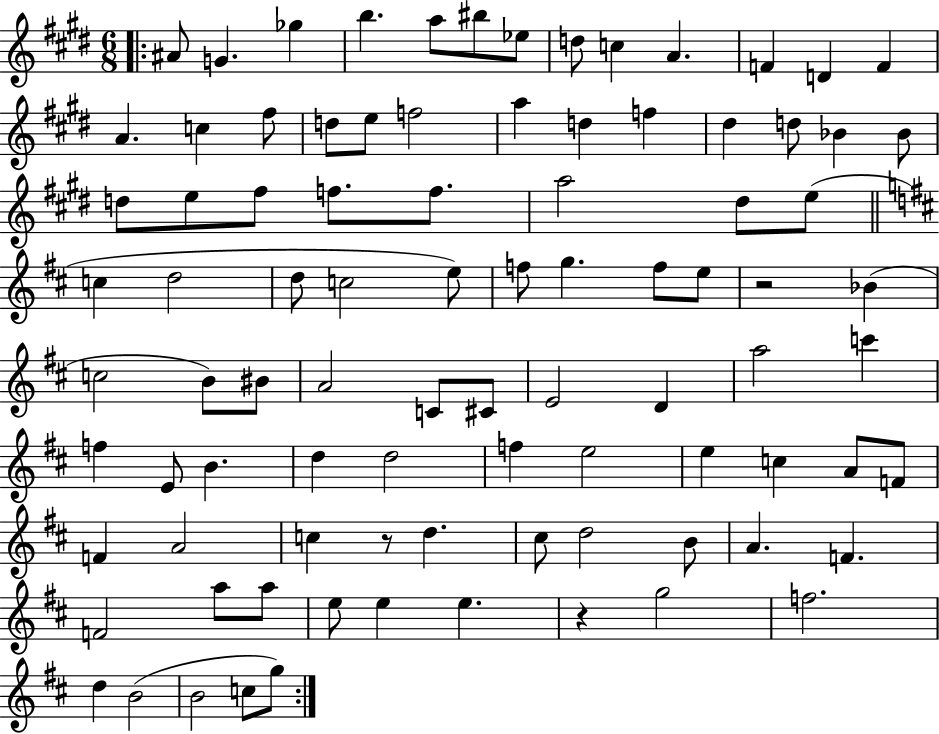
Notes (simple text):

A#4/e G4/q. Gb5/q B5/q. A5/e B#5/e Eb5/e D5/e C5/q A4/q. F4/q D4/q F4/q A4/q. C5/q F#5/e D5/e E5/e F5/h A5/q D5/q F5/q D#5/q D5/e Bb4/q Bb4/e D5/e E5/e F#5/e F5/e. F5/e. A5/h D#5/e E5/e C5/q D5/h D5/e C5/h E5/e F5/e G5/q. F5/e E5/e R/h Bb4/q C5/h B4/e B#4/e A4/h C4/e C#4/e E4/h D4/q A5/h C6/q F5/q E4/e B4/q. D5/q D5/h F5/q E5/h E5/q C5/q A4/e F4/e F4/q A4/h C5/q R/e D5/q. C#5/e D5/h B4/e A4/q. F4/q. F4/h A5/e A5/e E5/e E5/q E5/q. R/q G5/h F5/h. D5/q B4/h B4/h C5/e G5/e